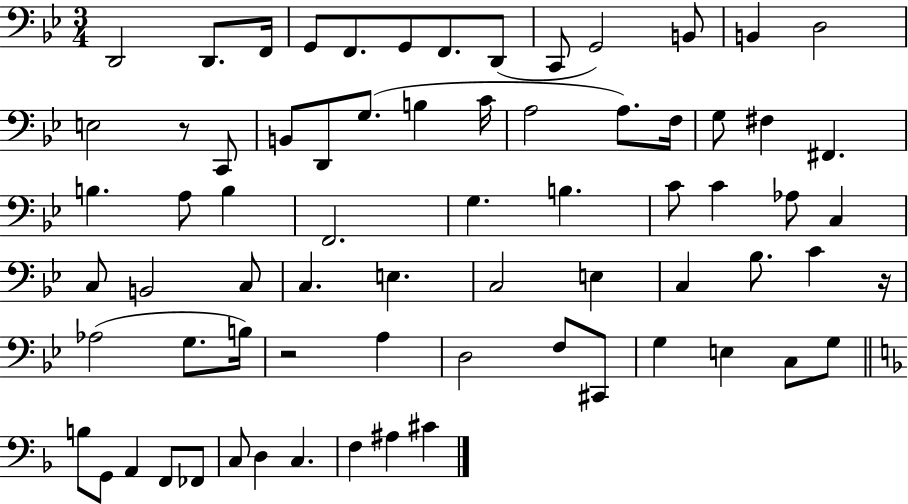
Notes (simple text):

D2/h D2/e. F2/s G2/e F2/e. G2/e F2/e. D2/e C2/e G2/h B2/e B2/q D3/h E3/h R/e C2/e B2/e D2/e G3/e. B3/q C4/s A3/h A3/e. F3/s G3/e F#3/q F#2/q. B3/q. A3/e B3/q F2/h. G3/q. B3/q. C4/e C4/q Ab3/e C3/q C3/e B2/h C3/e C3/q. E3/q. C3/h E3/q C3/q Bb3/e. C4/q R/s Ab3/h G3/e. B3/s R/h A3/q D3/h F3/e C#2/e G3/q E3/q C3/e G3/e B3/e G2/e A2/q F2/e Fb2/e C3/e D3/q C3/q. F3/q A#3/q C#4/q